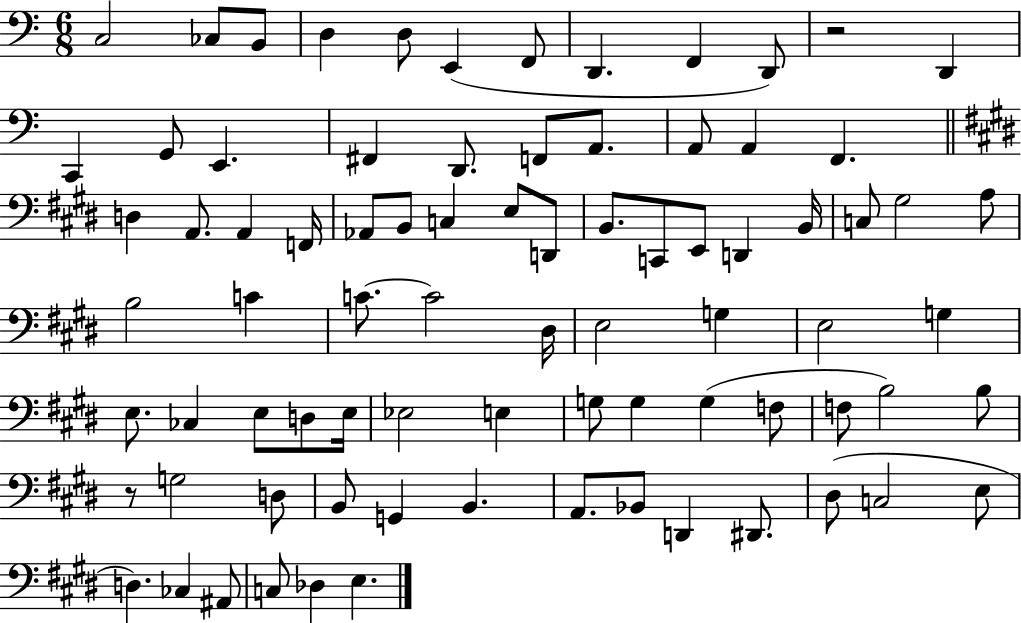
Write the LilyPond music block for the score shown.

{
  \clef bass
  \numericTimeSignature
  \time 6/8
  \key c \major
  c2 ces8 b,8 | d4 d8 e,4( f,8 | d,4. f,4 d,8) | r2 d,4 | \break c,4 g,8 e,4. | fis,4 d,8. f,8 a,8. | a,8 a,4 f,4. | \bar "||" \break \key e \major d4 a,8. a,4 f,16 | aes,8 b,8 c4 e8 d,8 | b,8. c,8 e,8 d,4 b,16 | c8 gis2 a8 | \break b2 c'4 | c'8.~ c'2 dis16 | e2 g4 | e2 g4 | \break e8. ces4 e8 d8 e16 | ees2 e4 | g8 g4 g4( f8 | f8 b2) b8 | \break r8 g2 d8 | b,8 g,4 b,4. | a,8. bes,8 d,4 dis,8. | dis8( c2 e8 | \break d4.) ces4 ais,8 | c8 des4 e4. | \bar "|."
}